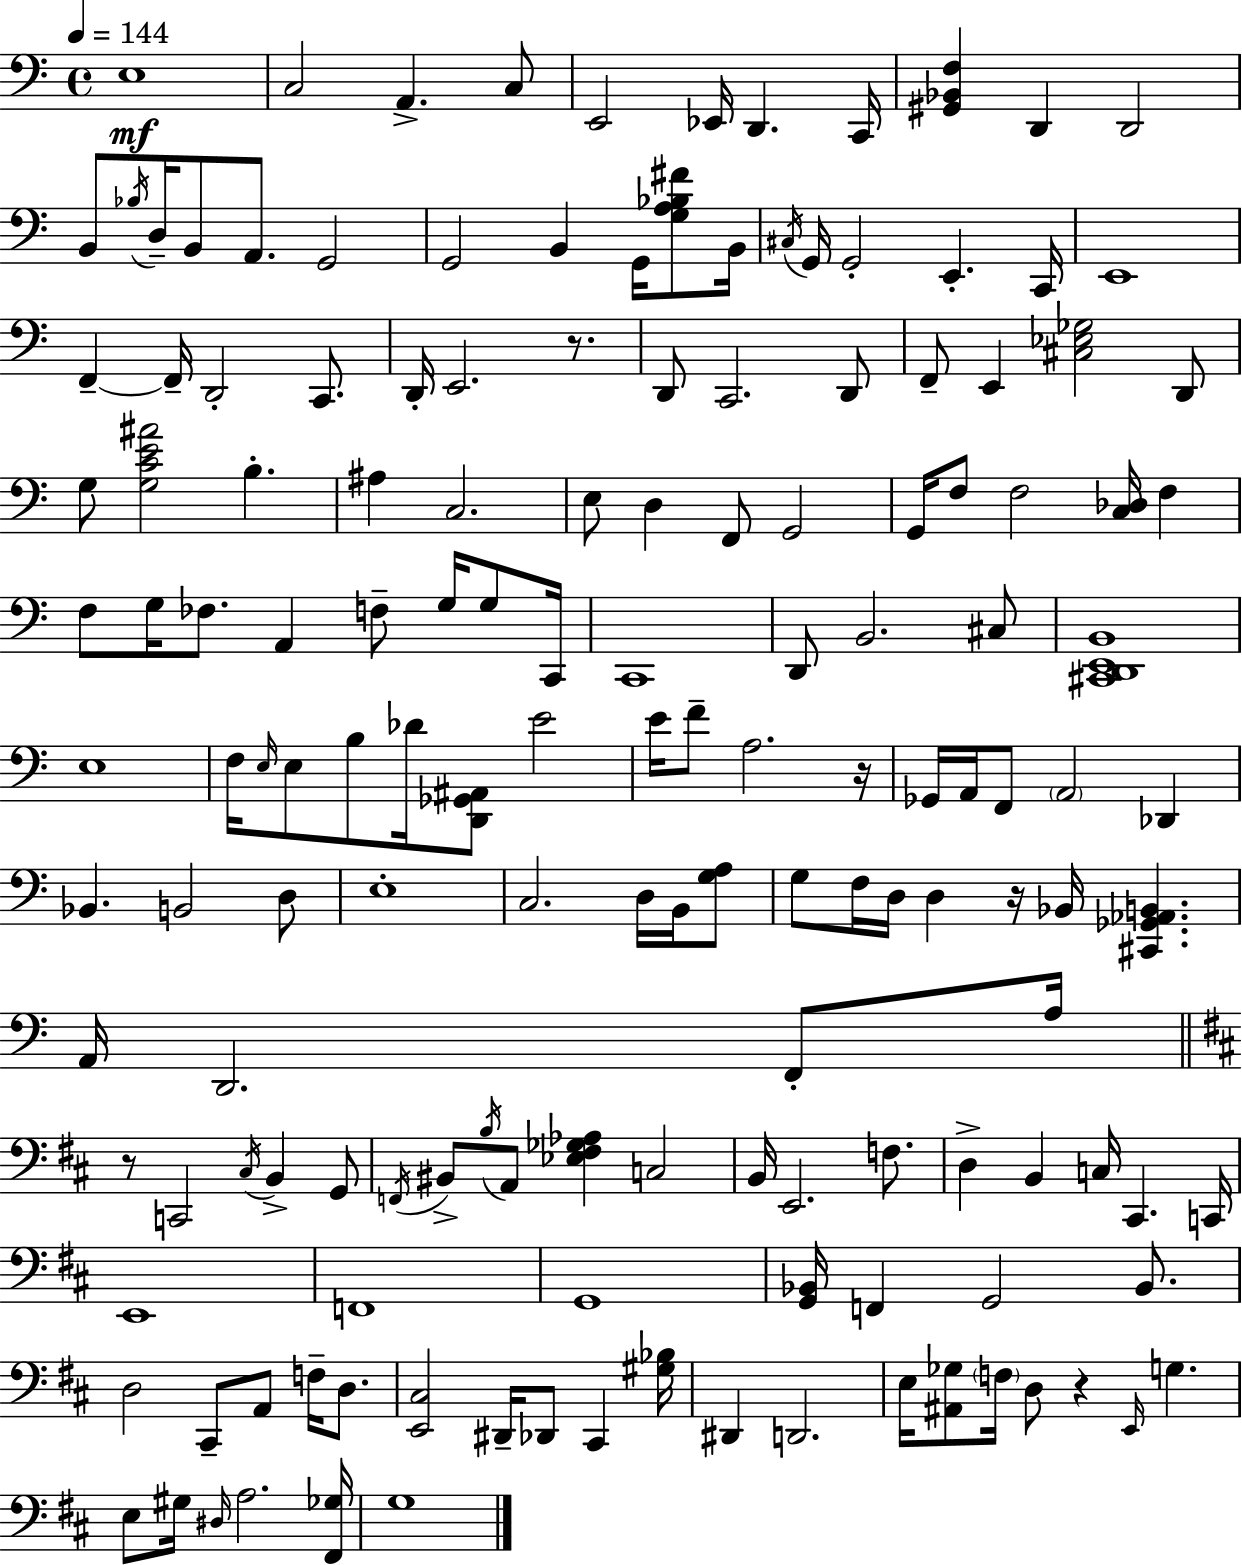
E3/w C3/h A2/q. C3/e E2/h Eb2/s D2/q. C2/s [G#2,Bb2,F3]/q D2/q D2/h B2/e {Bb3/s} D3/s B2/e A2/e. G2/h G2/h B2/q G2/s [G3,A3,Bb3,F#4]/e B2/s {C#3/s} G2/s G2/h E2/q. C2/s E2/w F2/q F2/s D2/h C2/e. D2/s E2/h. R/e. D2/e C2/h. D2/e F2/e E2/q [C#3,Eb3,Gb3]/h D2/e G3/e [G3,C4,E4,A#4]/h B3/q. A#3/q C3/h. E3/e D3/q F2/e G2/h G2/s F3/e F3/h [C3,Db3]/s F3/q F3/e G3/s Fb3/e. A2/q F3/e G3/s G3/e C2/s C2/w D2/e B2/h. C#3/e [C#2,D2,E2,B2]/w E3/w F3/s {E3/s} E3/e B3/e Db4/s [D2,Gb2,A#2]/e E4/h E4/s F4/e A3/h. R/s Gb2/s A2/s F2/e A2/h Db2/q Bb2/q. B2/h D3/e E3/w C3/h. D3/s B2/s [G3,A3]/e G3/e F3/s D3/s D3/q R/s Bb2/s [C#2,Gb2,Ab2,B2]/q. A2/s D2/h. F2/e A3/s R/e C2/h {C#3/s} B2/q G2/e {F2/s} B#2/e {B3/s} A2/e [Eb3,F#3,Gb3,Ab3]/q C3/h B2/s E2/h. F3/e. D3/q B2/q C3/s C#2/q. C2/s E2/w F2/w G2/w [G2,Bb2]/s F2/q G2/h Bb2/e. D3/h C#2/e A2/e F3/s D3/e. [E2,C#3]/h D#2/s Db2/e C#2/q [G#3,Bb3]/s D#2/q D2/h. E3/s [A#2,Gb3]/e F3/s D3/e R/q {E2/s} G3/q. E3/e G#3/s {D#3/s} A3/h. [F#2,Gb3]/s G3/w